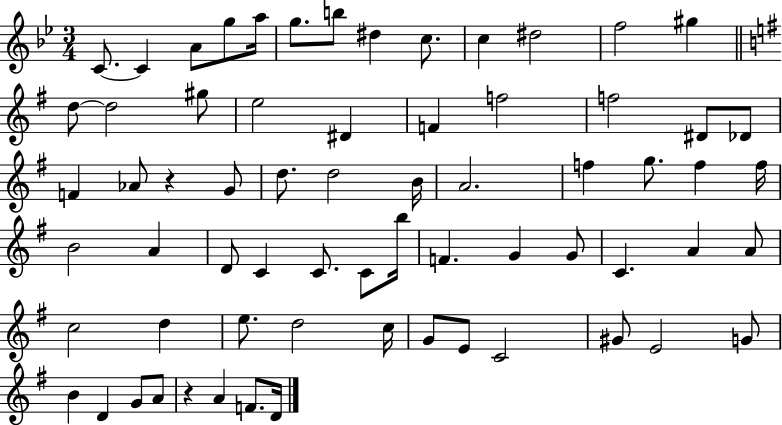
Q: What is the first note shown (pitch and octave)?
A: C4